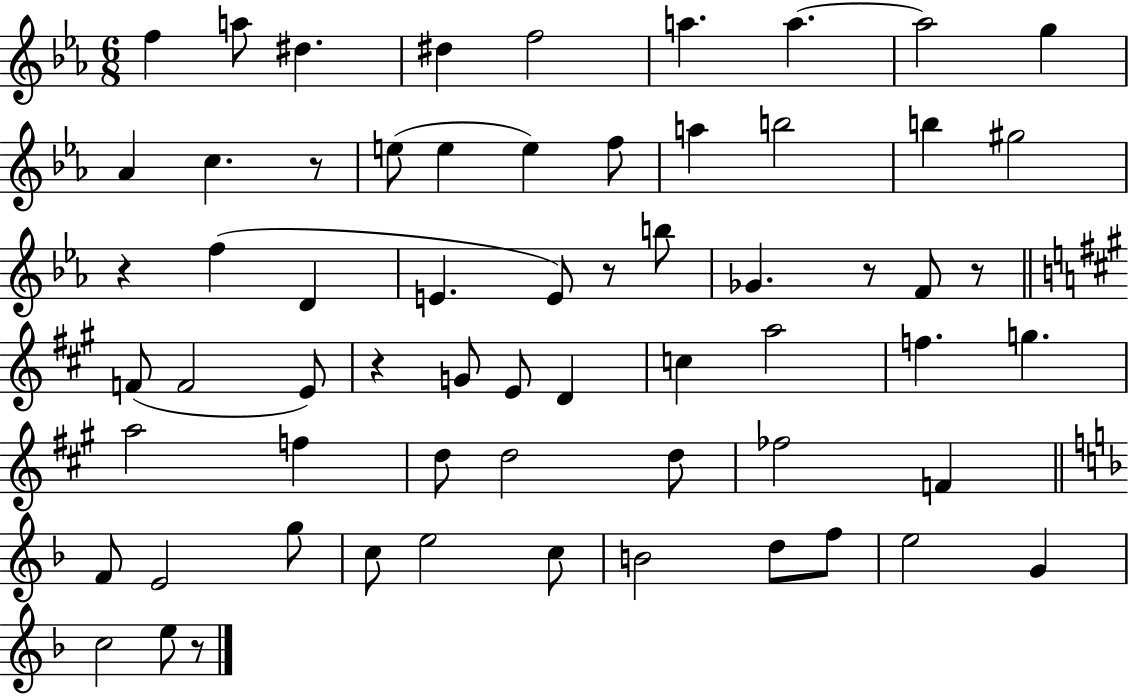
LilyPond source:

{
  \clef treble
  \numericTimeSignature
  \time 6/8
  \key ees \major
  f''4 a''8 dis''4. | dis''4 f''2 | a''4. a''4.~ | a''2 g''4 | \break aes'4 c''4. r8 | e''8( e''4 e''4) f''8 | a''4 b''2 | b''4 gis''2 | \break r4 f''4( d'4 | e'4. e'8) r8 b''8 | ges'4. r8 f'8 r8 | \bar "||" \break \key a \major f'8( f'2 e'8) | r4 g'8 e'8 d'4 | c''4 a''2 | f''4. g''4. | \break a''2 f''4 | d''8 d''2 d''8 | fes''2 f'4 | \bar "||" \break \key f \major f'8 e'2 g''8 | c''8 e''2 c''8 | b'2 d''8 f''8 | e''2 g'4 | \break c''2 e''8 r8 | \bar "|."
}